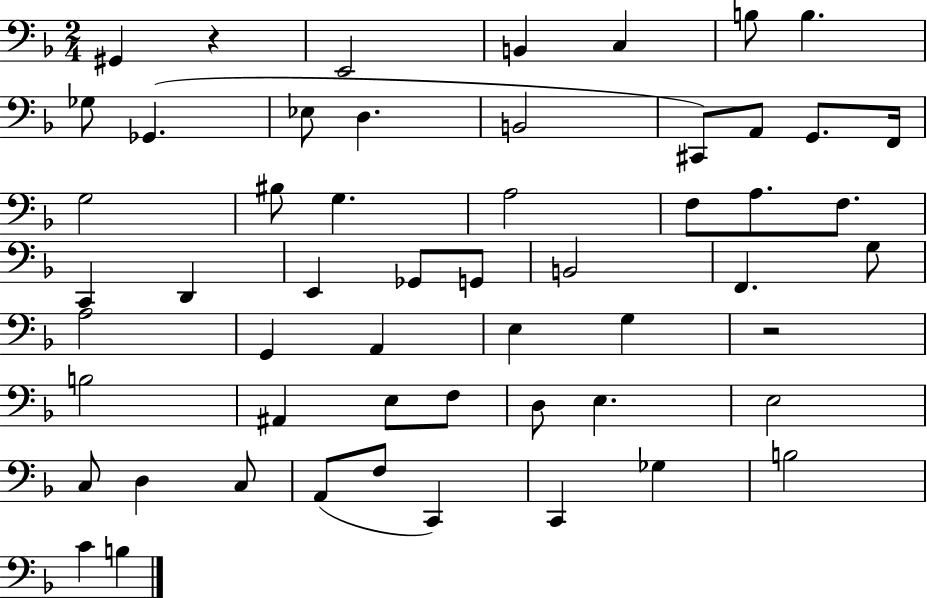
G#2/q R/q E2/h B2/q C3/q B3/e B3/q. Gb3/e Gb2/q. Eb3/e D3/q. B2/h C#2/e A2/e G2/e. F2/s G3/h B#3/e G3/q. A3/h F3/e A3/e. F3/e. C2/q D2/q E2/q Gb2/e G2/e B2/h F2/q. G3/e A3/h G2/q A2/q E3/q G3/q R/h B3/h A#2/q E3/e F3/e D3/e E3/q. E3/h C3/e D3/q C3/e A2/e F3/e C2/q C2/q Gb3/q B3/h C4/q B3/q